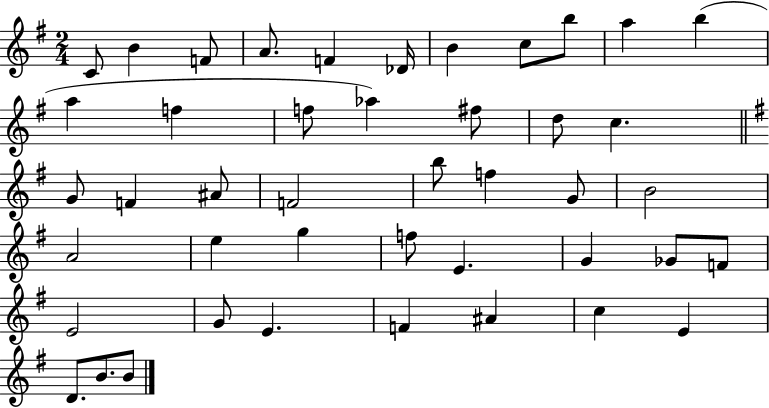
X:1
T:
M:2/4
L:1/8
K:G
C B2 =F | A3/2 =F2 _D/2 | B2 c b | a2 (b2 |
a2 =f2 | =f _a2) ^f | d c3 ||
K:G
G =F2 ^A | =F4 | b =f2 G | B4 |
A4 | e2 g2 | =f E3 | G2 _G =F |
E4 | G E3 | =F2 ^A2 | c2 E2 |
D3/2 B3/2 B |]